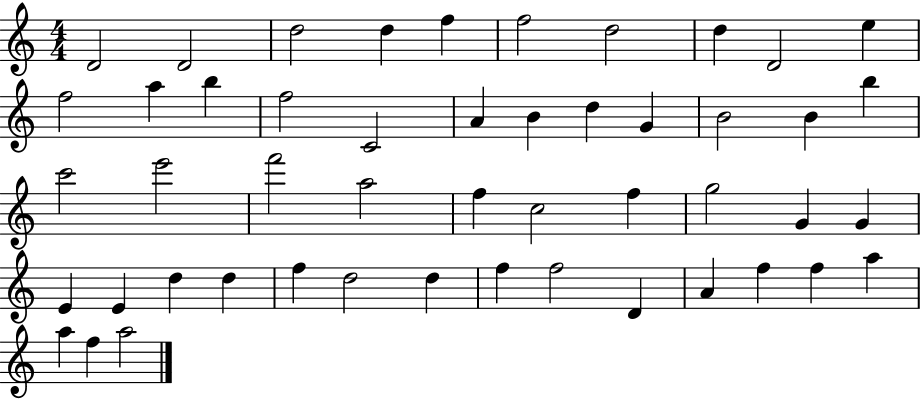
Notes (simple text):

D4/h D4/h D5/h D5/q F5/q F5/h D5/h D5/q D4/h E5/q F5/h A5/q B5/q F5/h C4/h A4/q B4/q D5/q G4/q B4/h B4/q B5/q C6/h E6/h F6/h A5/h F5/q C5/h F5/q G5/h G4/q G4/q E4/q E4/q D5/q D5/q F5/q D5/h D5/q F5/q F5/h D4/q A4/q F5/q F5/q A5/q A5/q F5/q A5/h